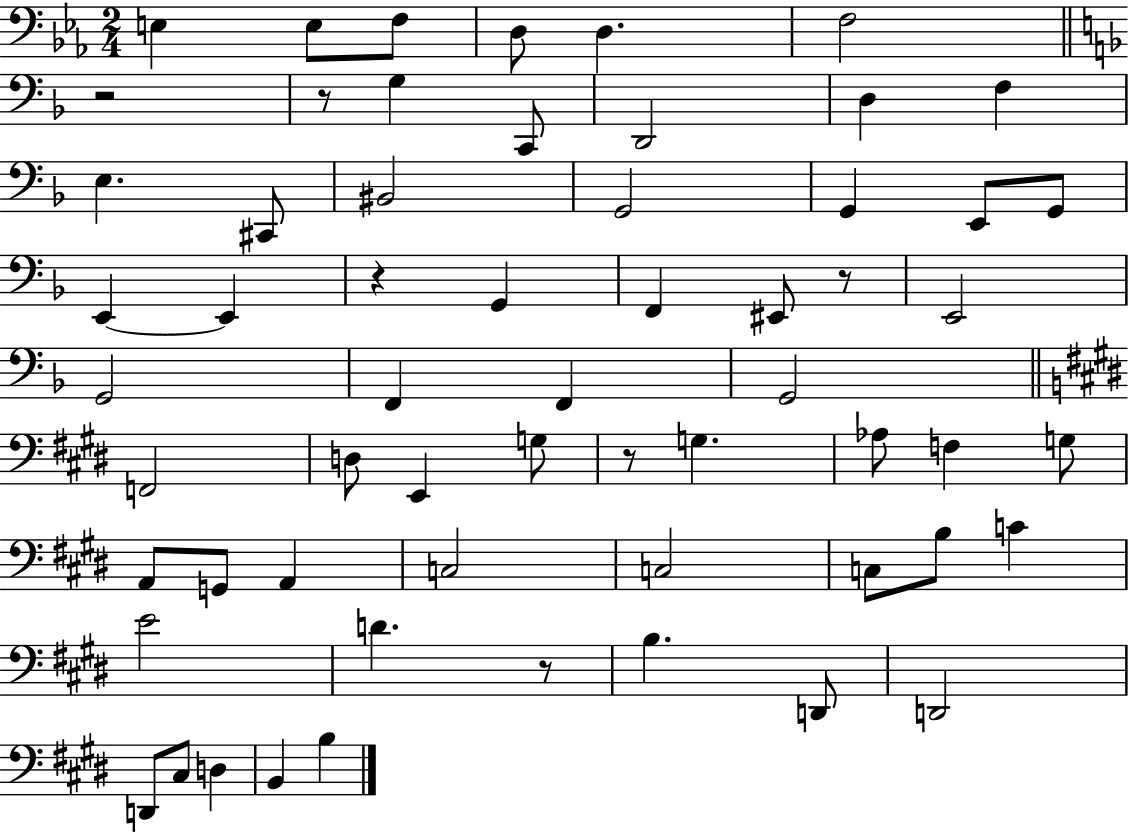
X:1
T:
M:2/4
L:1/8
K:Eb clef=bass
=E,2 =E, F, | D, D,3 | F,4 ||
K:Dm clef=bass
z4 | z G,2 C,, | D,,4 | D,2 F,2 |
E,3 ^C,, | ^B,,4 | G,,4 | G,,2 E,, G,, |
E,,2- E,,2 | z2 G,,2 | F,,2 ^E,, z | E,,4 |
G,,4 | F,,2 F,,2 | G,,4 ||
K:E clef=bass
=F,,4 | =D, E,,2 =G, | z =G,3 | _A, =F,2 =G, |
A,, =G,, A,,2 | =C,4 | =C,4 | =C, B, =C2 |
E4 | =D3 z | B,3 =D,, | =D,,4 |
=D,, C, =D,2 | B,,2 B,2 |]